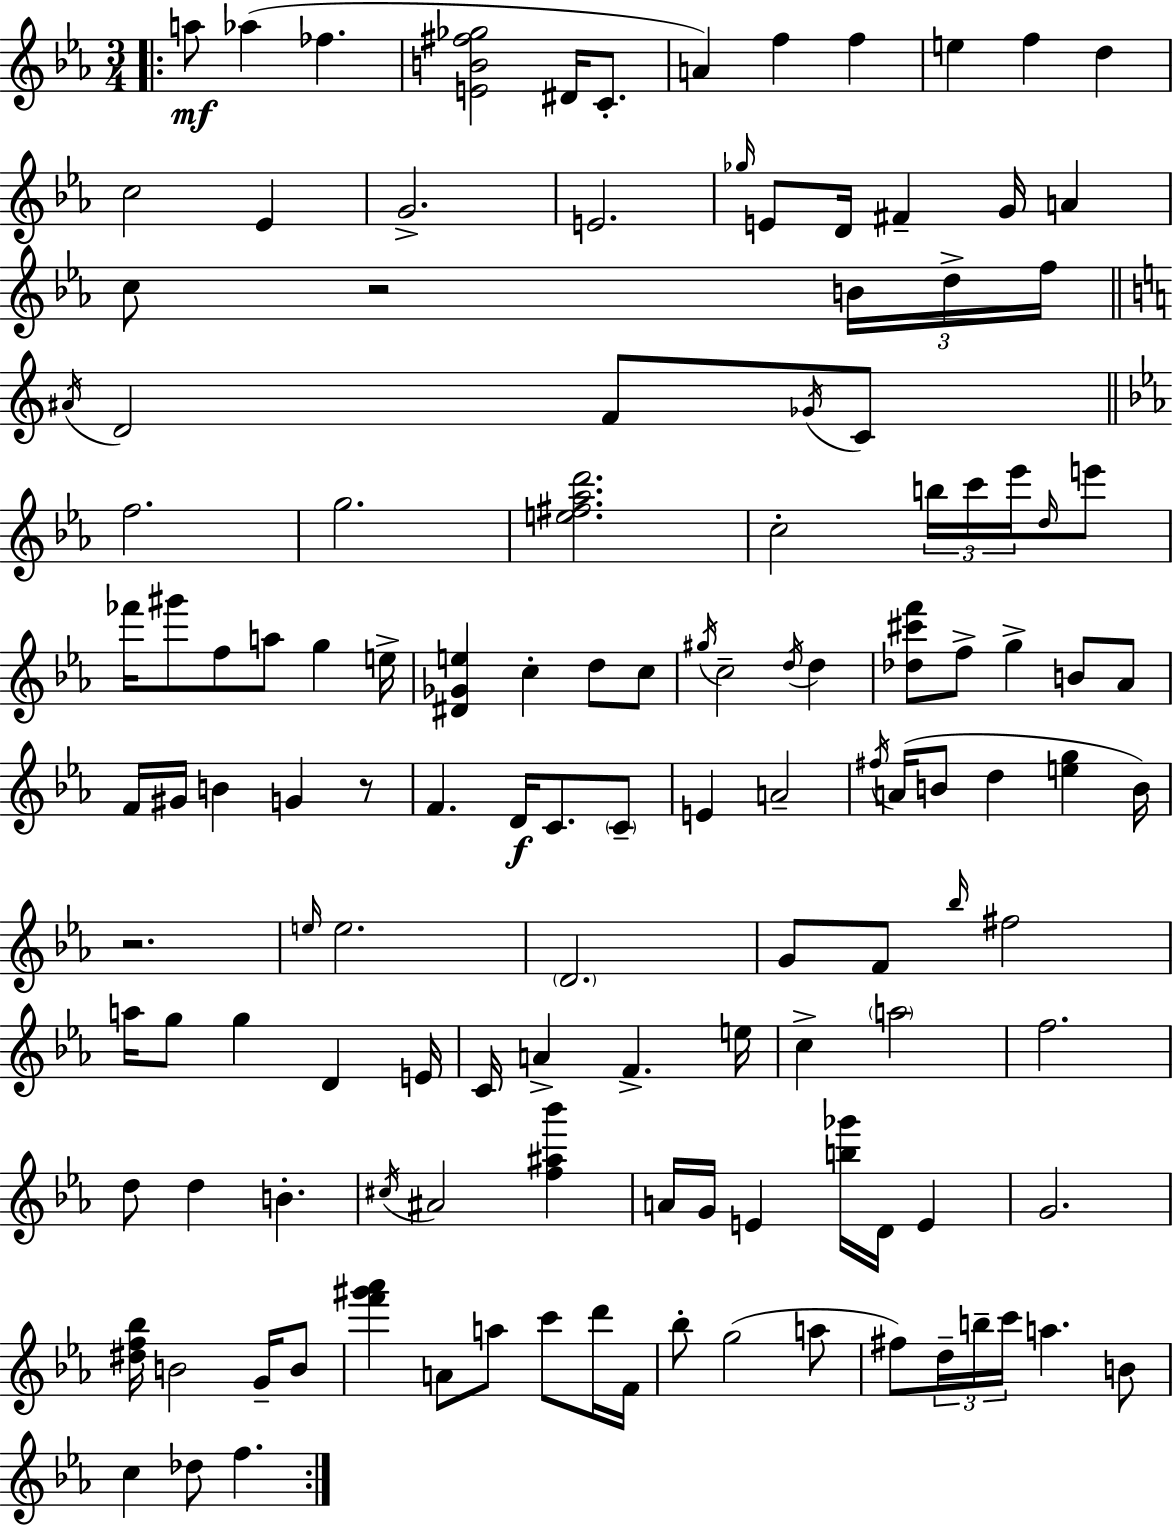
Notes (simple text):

A5/e Ab5/q Fb5/q. [E4,B4,F#5,Gb5]/h D#4/s C4/e. A4/q F5/q F5/q E5/q F5/q D5/q C5/h Eb4/q G4/h. E4/h. {Gb5/s} E4/e D4/s F#4/q G4/s A4/q C5/e R/h 3(B4/s D5/s F5/s) {A#4/s} D4/h F4/e {Gb4/s} C4/e F5/h. G5/h. [E5,F#5,Ab5,D6]/h. C5/h 3(B5/s C6/s Eb6/s) {D5/s} E6/e Fb6/s G#6/e F5/e A5/e G5/q E5/s [D#4,Gb4,E5]/q C5/q D5/e C5/e {G#5/s} C5/h {D5/s} D5/q [Db5,C#6,F6]/e F5/e G5/q B4/e Ab4/e F4/s G#4/s B4/q G4/q R/e F4/q. D4/s C4/e. C4/e E4/q A4/h {F#5/s} A4/s B4/e D5/q [E5,G5]/q B4/s R/h. {E5/s} E5/h. D4/h. G4/e F4/e {Bb5/s} F#5/h A5/s G5/e G5/q D4/q E4/s C4/s A4/q F4/q. E5/s C5/q A5/h F5/h. D5/e D5/q B4/q. {C#5/s} A#4/h [F5,A#5,Bb6]/q A4/s G4/s E4/q [B5,Gb6]/s D4/s E4/q G4/h. [D#5,F5,Bb5]/s B4/h G4/s B4/e [F6,G#6,Ab6]/q A4/e A5/e C6/e D6/s F4/s Bb5/e G5/h A5/e F#5/e 3(D5/s B5/s C6/s) A5/q. B4/e C5/q Db5/e F5/q.